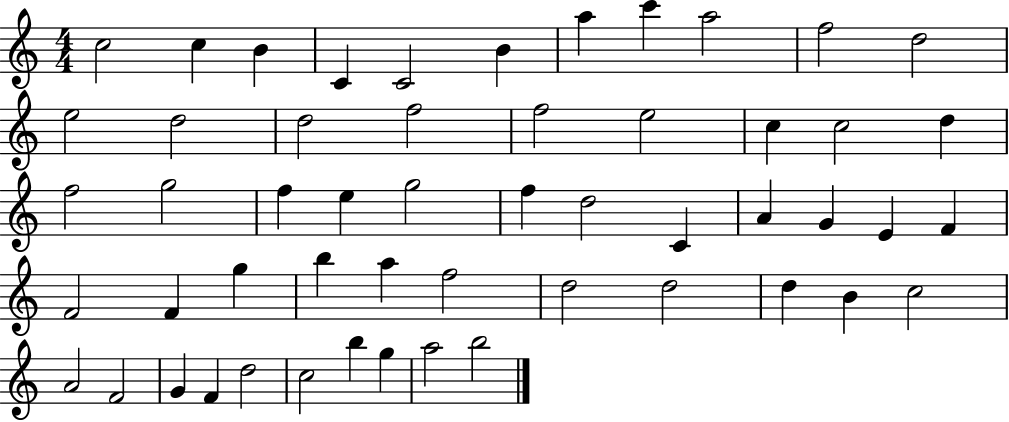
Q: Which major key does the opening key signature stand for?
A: C major